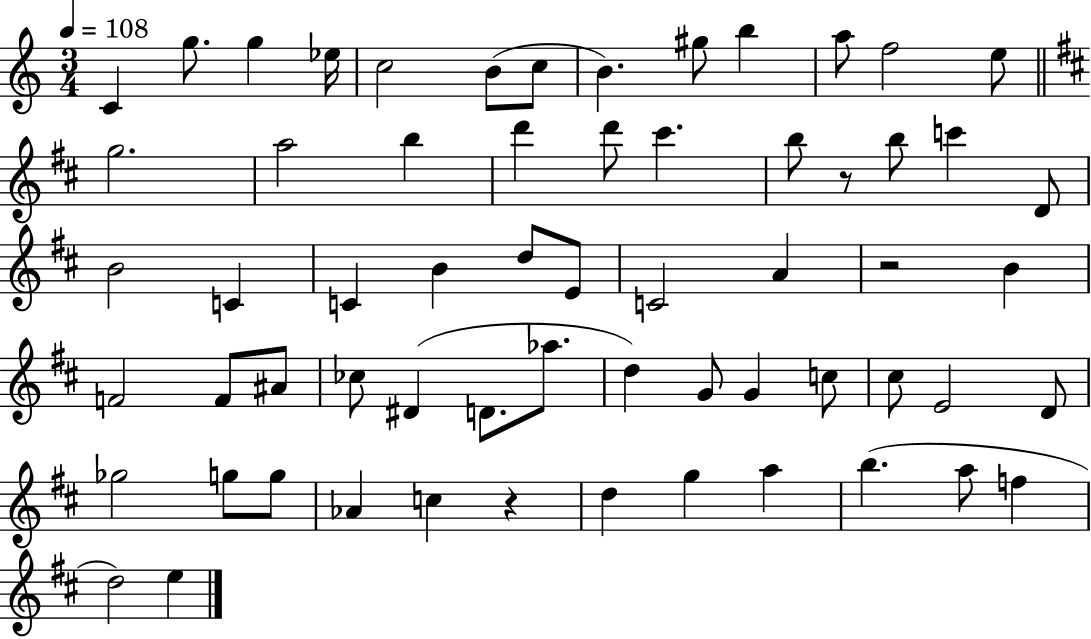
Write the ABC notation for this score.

X:1
T:
M:3/4
L:1/8
Q:1/4=108
K:C
C2 g3/2 g2 _e/2 | c4 (B c | B3) ^g b2 | a f4 e ||
K:D
g6 | a4 b2 | d'2 d' c'3 | b z b =c'2 D |
B4 =C2 | =C2 B2 d E | =C4 A2 | z4 B2 |
=F4 =F ^A | _c (^D2 =D3/2 _a3/2 | d2) G G2 =c | c E4 D |
_g4 =g =g | _A2 =c2 z2 | d2 g2 a2 | (b3 a =f2 |
d4) e2 |]